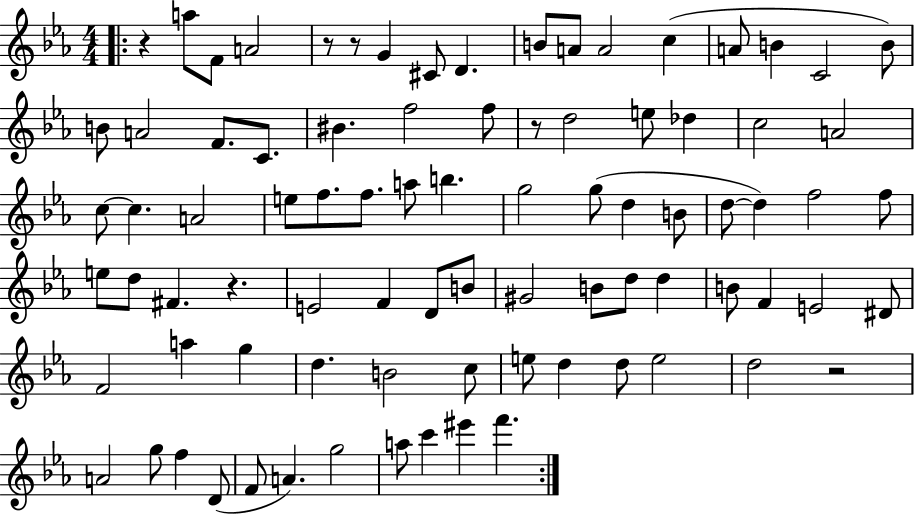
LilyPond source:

{
  \clef treble
  \numericTimeSignature
  \time 4/4
  \key ees \major
  \repeat volta 2 { \bar ".|:" r4 a''8 f'8 a'2 | r8 r8 g'4 cis'8 d'4. | b'8 a'8 a'2 c''4( | a'8 b'4 c'2 b'8) | \break b'8 a'2 f'8. c'8. | bis'4. f''2 f''8 | r8 d''2 e''8 des''4 | c''2 a'2 | \break c''8~ c''4. a'2 | e''8 f''8. f''8. a''8 b''4. | g''2 g''8( d''4 b'8 | d''8~ d''4) f''2 f''8 | \break e''8 d''8 fis'4. r4. | e'2 f'4 d'8 b'8 | gis'2 b'8 d''8 d''4 | b'8 f'4 e'2 dis'8 | \break f'2 a''4 g''4 | d''4. b'2 c''8 | e''8 d''4 d''8 e''2 | d''2 r2 | \break a'2 g''8 f''4 d'8( | f'8 a'4.) g''2 | a''8 c'''4 eis'''4 f'''4. | }
}